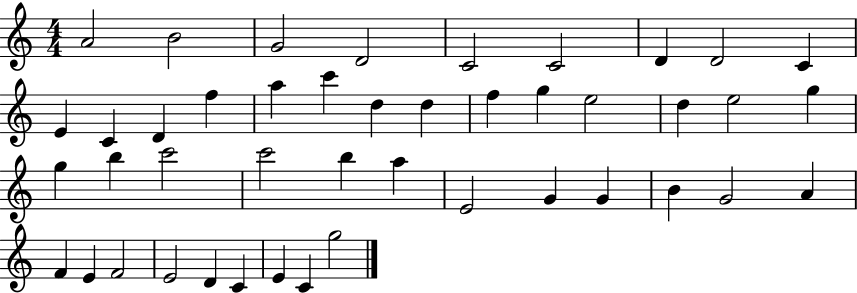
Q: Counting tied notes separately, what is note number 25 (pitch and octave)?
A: B5